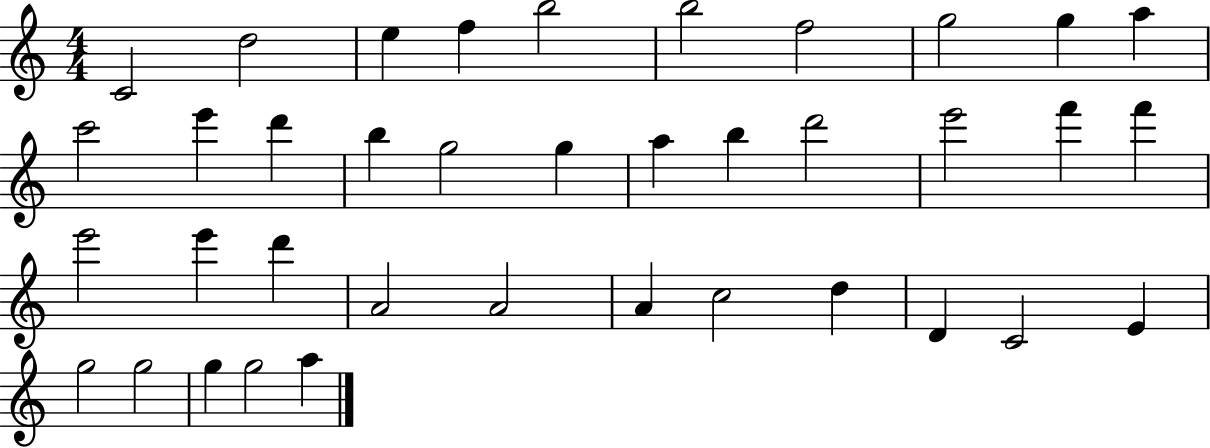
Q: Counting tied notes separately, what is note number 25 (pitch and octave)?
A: D6